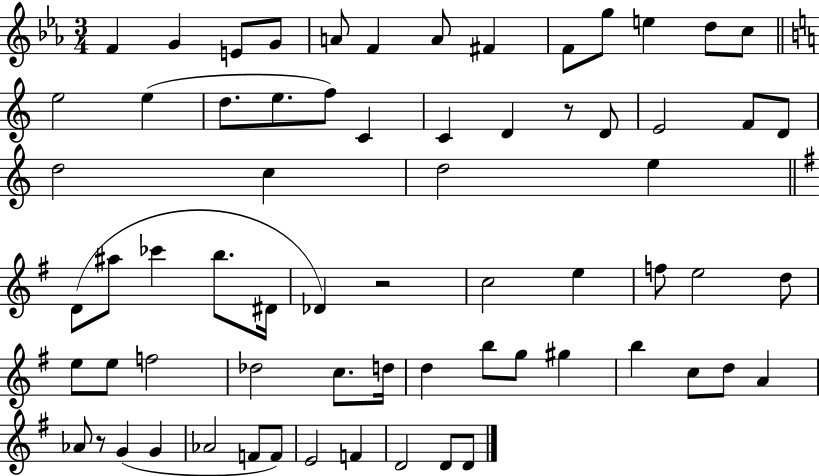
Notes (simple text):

F4/q G4/q E4/e G4/e A4/e F4/q A4/e F#4/q F4/e G5/e E5/q D5/e C5/e E5/h E5/q D5/e. E5/e. F5/e C4/q C4/q D4/q R/e D4/e E4/h F4/e D4/e D5/h C5/q D5/h E5/q D4/e A#5/e Cb6/q B5/e. D#4/s Db4/q R/h C5/h E5/q F5/e E5/h D5/e E5/e E5/e F5/h Db5/h C5/e. D5/s D5/q B5/e G5/e G#5/q B5/q C5/e D5/e A4/q Ab4/e R/e G4/q G4/q Ab4/h F4/e F4/e E4/h F4/q D4/h D4/e D4/e